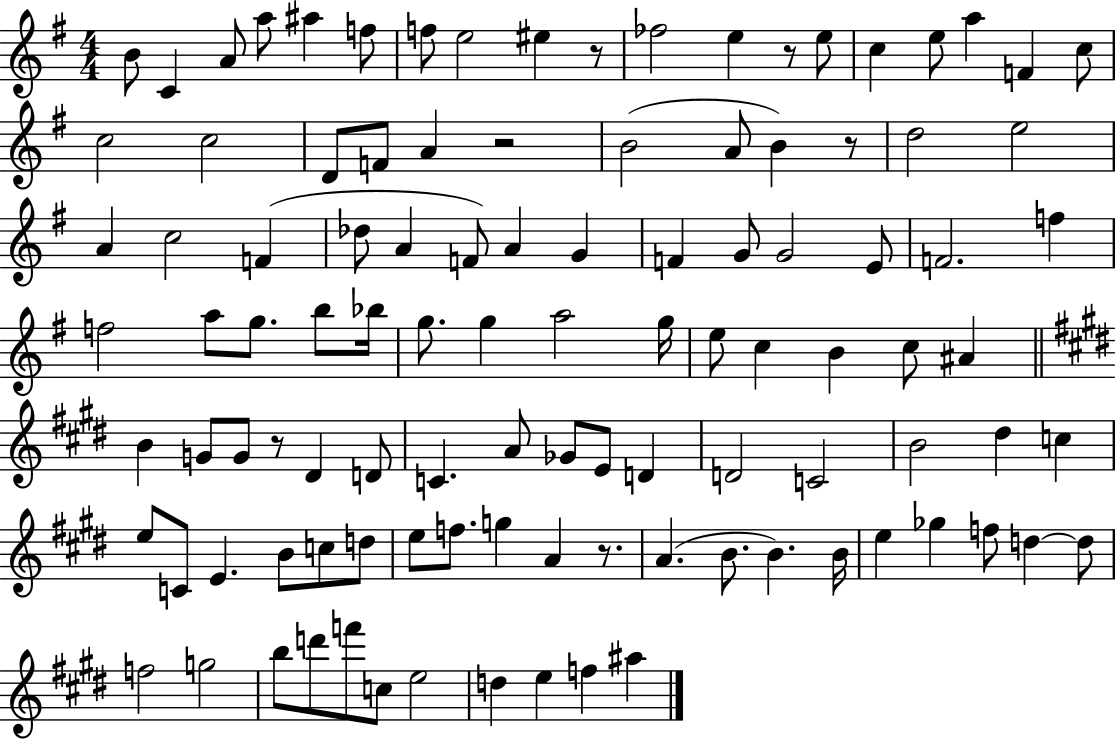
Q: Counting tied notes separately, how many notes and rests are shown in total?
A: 106